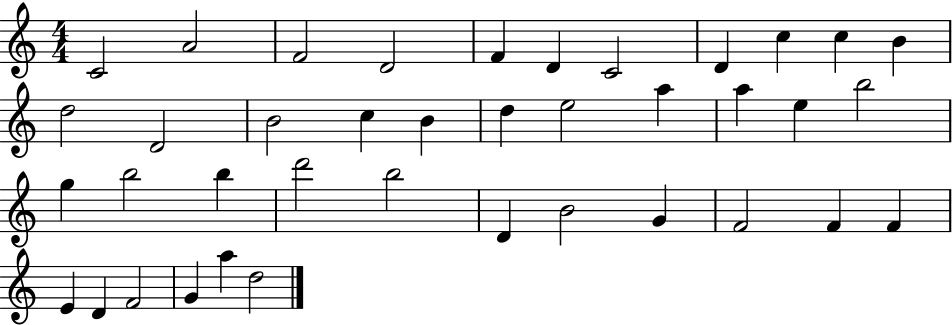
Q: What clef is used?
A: treble